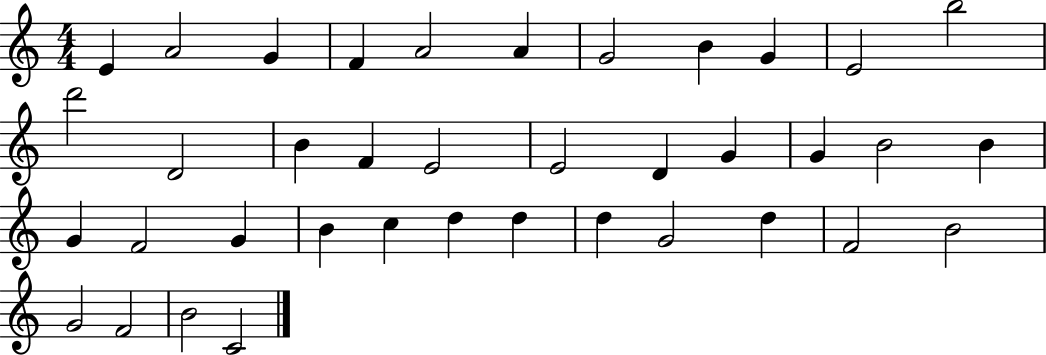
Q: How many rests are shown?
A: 0